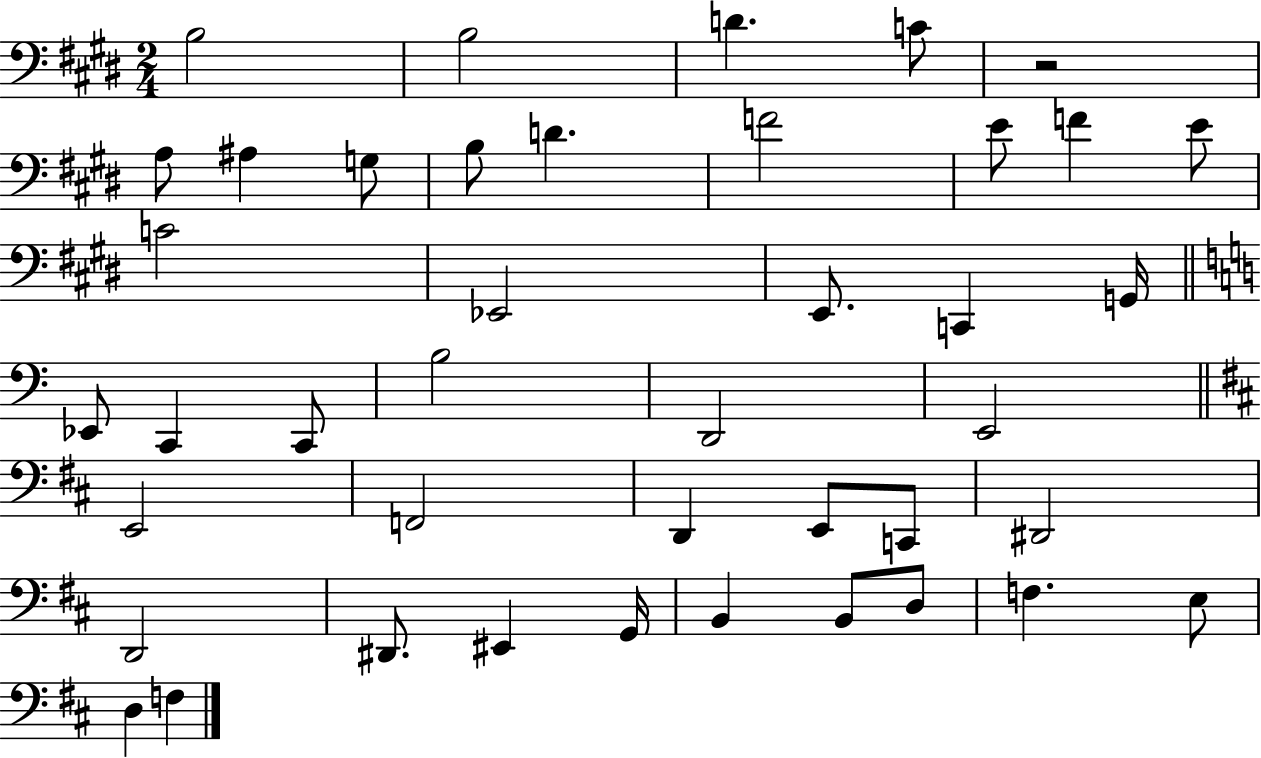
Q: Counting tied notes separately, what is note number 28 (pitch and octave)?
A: E2